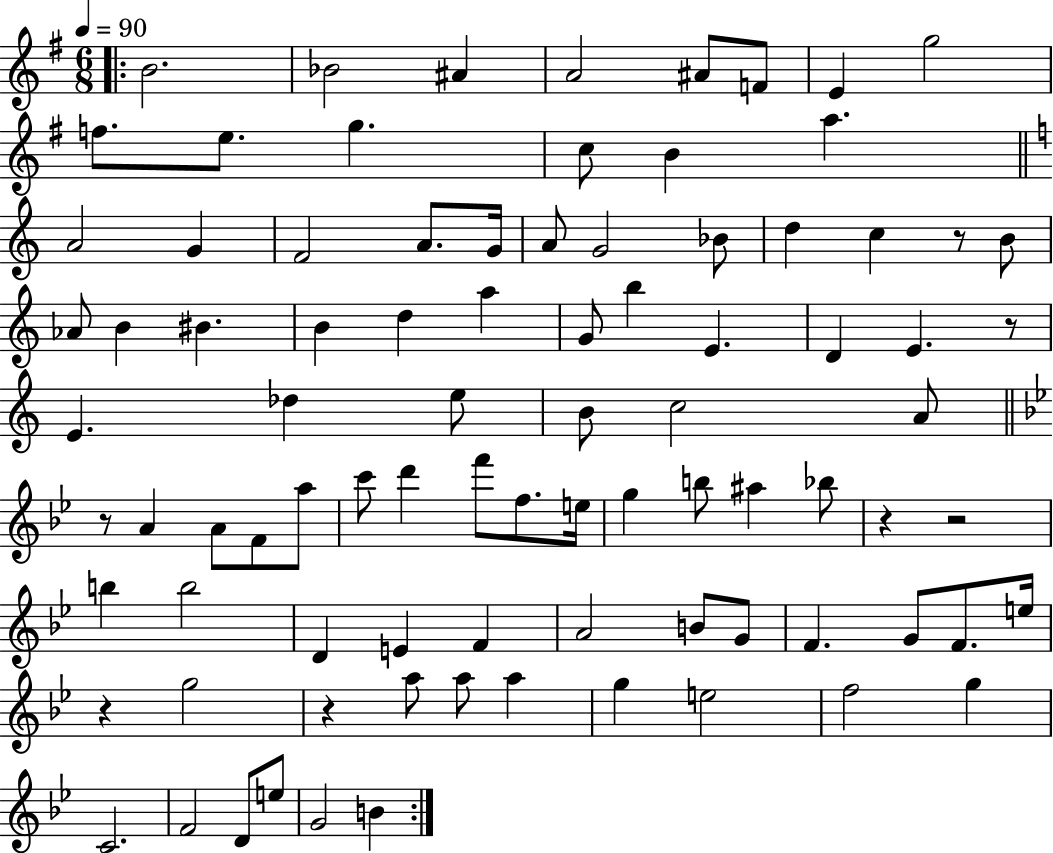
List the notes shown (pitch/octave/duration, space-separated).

B4/h. Bb4/h A#4/q A4/h A#4/e F4/e E4/q G5/h F5/e. E5/e. G5/q. C5/e B4/q A5/q. A4/h G4/q F4/h A4/e. G4/s A4/e G4/h Bb4/e D5/q C5/q R/e B4/e Ab4/e B4/q B#4/q. B4/q D5/q A5/q G4/e B5/q E4/q. D4/q E4/q. R/e E4/q. Db5/q E5/e B4/e C5/h A4/e R/e A4/q A4/e F4/e A5/e C6/e D6/q F6/e F5/e. E5/s G5/q B5/e A#5/q Bb5/e R/q R/h B5/q B5/h D4/q E4/q F4/q A4/h B4/e G4/e F4/q. G4/e F4/e. E5/s R/q G5/h R/q A5/e A5/e A5/q G5/q E5/h F5/h G5/q C4/h. F4/h D4/e E5/e G4/h B4/q